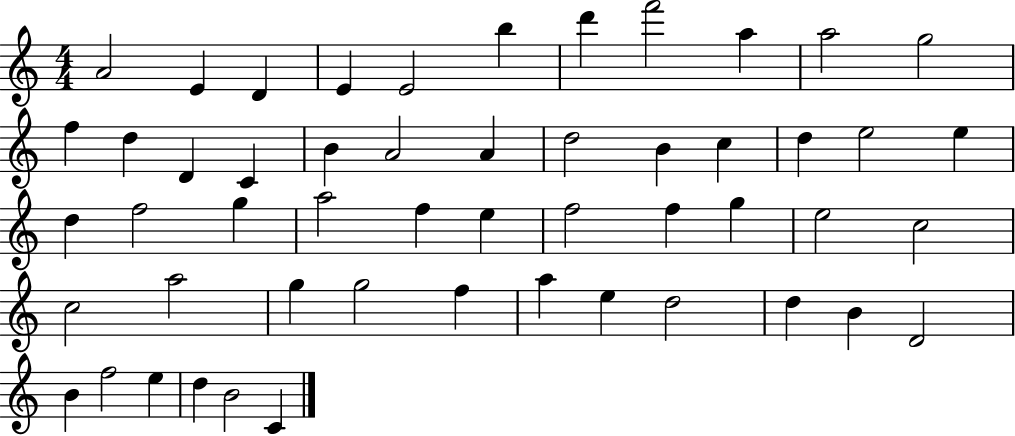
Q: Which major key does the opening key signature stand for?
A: C major